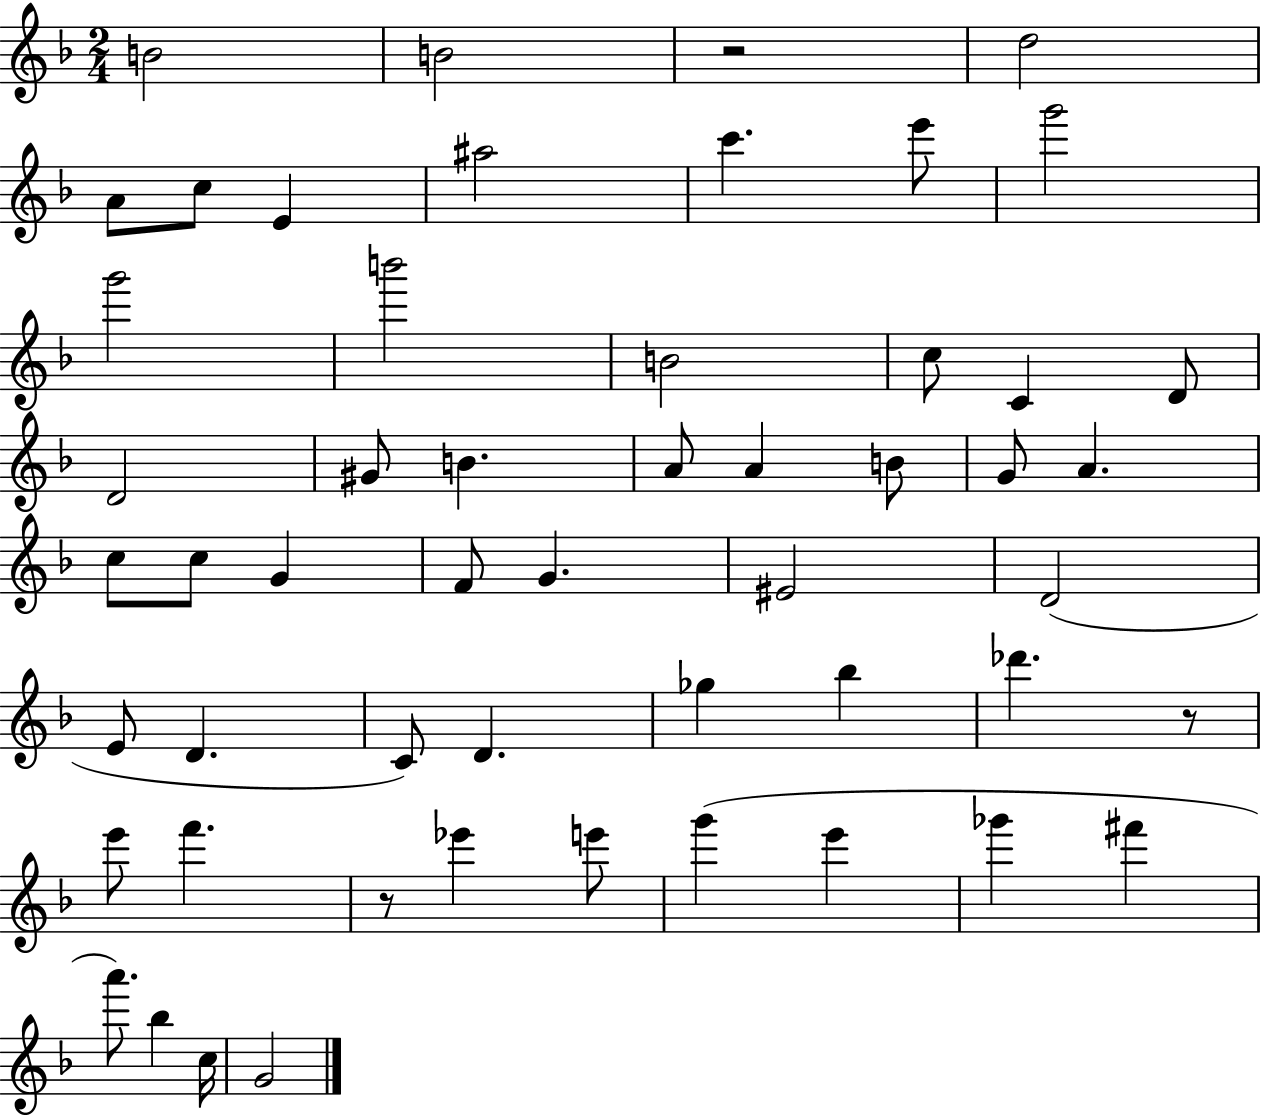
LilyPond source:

{
  \clef treble
  \numericTimeSignature
  \time 2/4
  \key f \major
  b'2 | b'2 | r2 | d''2 | \break a'8 c''8 e'4 | ais''2 | c'''4. e'''8 | g'''2 | \break g'''2 | b'''2 | b'2 | c''8 c'4 d'8 | \break d'2 | gis'8 b'4. | a'8 a'4 b'8 | g'8 a'4. | \break c''8 c''8 g'4 | f'8 g'4. | eis'2 | d'2( | \break e'8 d'4. | c'8) d'4. | ges''4 bes''4 | des'''4. r8 | \break e'''8 f'''4. | r8 ees'''4 e'''8 | g'''4( e'''4 | ges'''4 fis'''4 | \break a'''8.) bes''4 c''16 | g'2 | \bar "|."
}